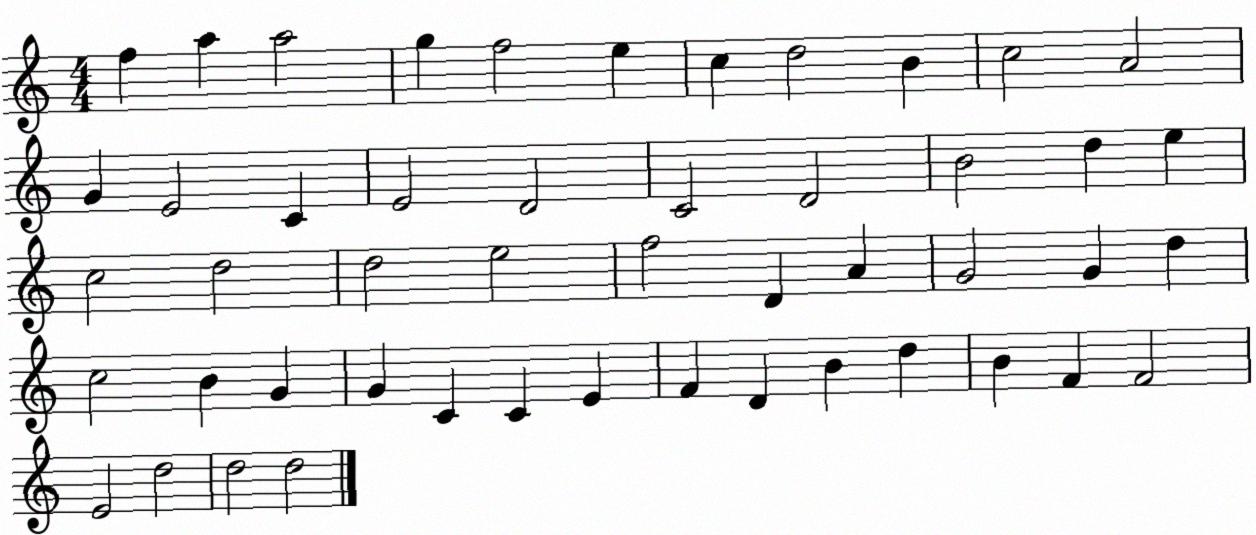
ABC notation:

X:1
T:
M:4/4
L:1/8
K:C
f2 a2 a4 | g2 f4 e2 | c2 d4 B2 | c4 A4 |
G2 E4 C2 | E4 D4 | C4 D4 | B4 d2 e2 |
c4 d4 | d4 e4 | f4 D2 A2 | G4 G2 d2 |
c4 B2 G2 | G2 C2 C2 E2 | F2 D2 B2 d2 | B2 F2 F4 |
E4 d4 | d4 d4 |]